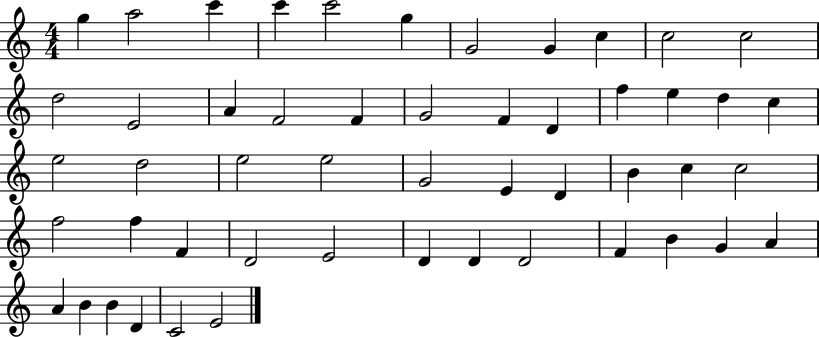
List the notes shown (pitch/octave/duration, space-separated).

G5/q A5/h C6/q C6/q C6/h G5/q G4/h G4/q C5/q C5/h C5/h D5/h E4/h A4/q F4/h F4/q G4/h F4/q D4/q F5/q E5/q D5/q C5/q E5/h D5/h E5/h E5/h G4/h E4/q D4/q B4/q C5/q C5/h F5/h F5/q F4/q D4/h E4/h D4/q D4/q D4/h F4/q B4/q G4/q A4/q A4/q B4/q B4/q D4/q C4/h E4/h